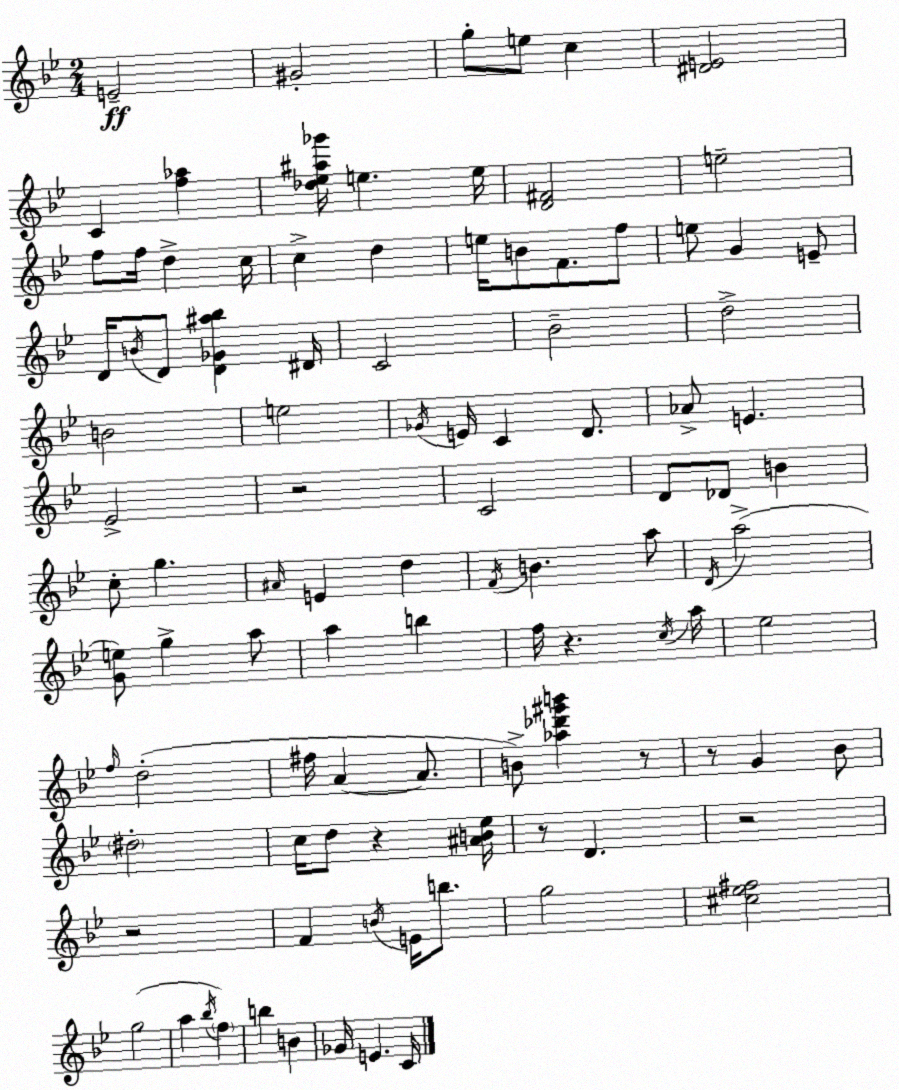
X:1
T:
M:2/4
L:1/8
K:Bb
!ff!!tenuto!=E4 | .^G4 | .g =e c2 | [^D=E]4 |
C2 [f_a]2 | [_de^a_g']/2 =e3 =e/2 | [D^F]4 | !tenuto!=e4 |
f f/2 !accent!d2 c/2 | !accent!c2 d2 | =e/2 =B F3/2 f | =e G2 !tenuto!=E |
D/2 {/=B/2} D [D_G^a_b]2 ^D/2 | C4 | !tenuto!B4 | !accent!d4 |
=B4 | =e4 | {/_G/2} =E/2 C2 D3/2 | !accent!_A =E3 |
!accent!E4 | z4 | C4 | D _D =B2 |
.c g3 | {^A/2} =E2 d2 | {/F/2} =B3 a | {/D/2} (!accent!a4 |
[G=e]) !accent!g2 a | a2 =b2 | f/2 z3 {/c/2} a/2 | e4 |
{f/2} (.d4 | ^f/2 A2- A3/2 | !accent!=B) [_a_d'^g'=b']2 z | z G2 B |
.^d4 | c/2 d z2 [^A=Be]/2 | z D3 | z4 |
z4 | F2 {/=B/2} =E/2 =b3/2 | g4 | [^ce^f]4 |
(g4 | a2 {/b/2} f2) | =b2 =B2 | _G/2 =E3 C/2 |]